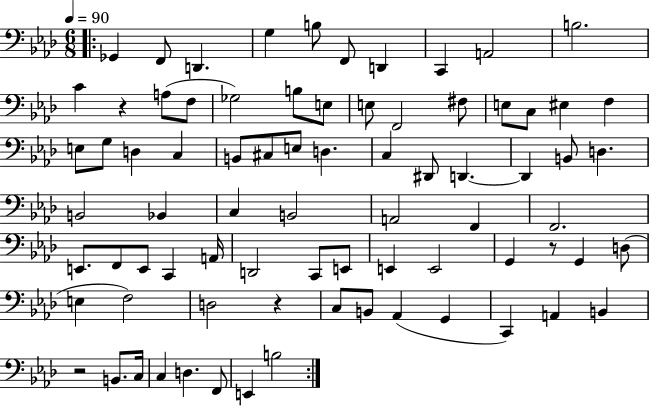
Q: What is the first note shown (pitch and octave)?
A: Gb2